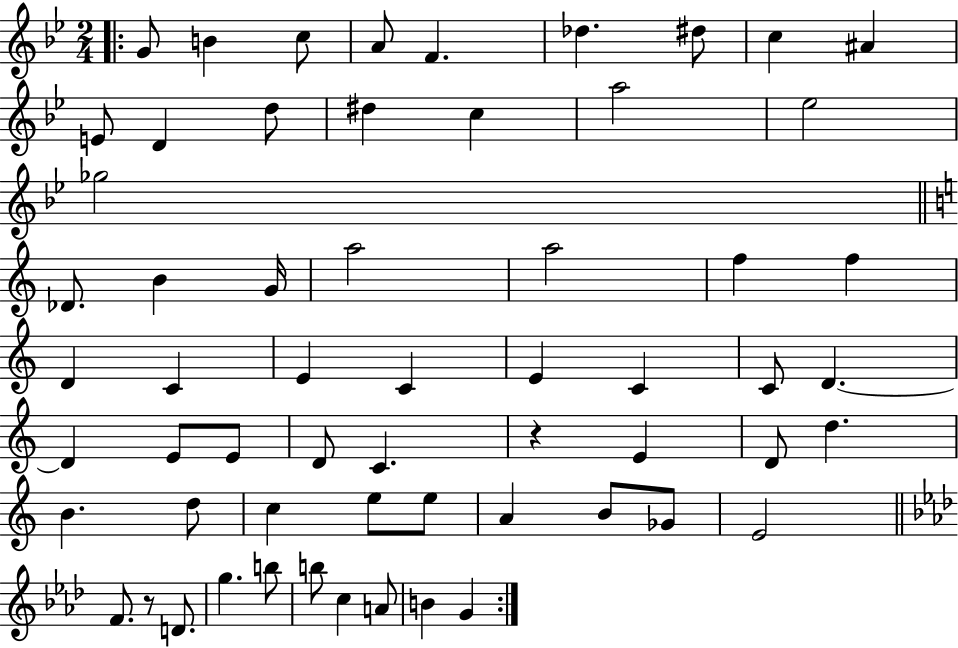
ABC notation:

X:1
T:
M:2/4
L:1/8
K:Bb
|: G =B2 c | A F3 | _d3 ^d | c2 ^A2 |
=E D2 d | ^d2 c2 | a4 | e4 |
_g4 ||
K:Am
_D3/2 B2 G/2 | a4 | a4 | f2 f2 |
D2 C2 | E2 C2 | E2 C2 | C D3- |
D2 E E | D C3 | z2 E2 | D d3 |
B3 d | c2 e e | A2 B _G | E4 ||
K:Ab
F3/2 z =D3/2 | g3 =b | =b c2 =A | =B2 G2 :|